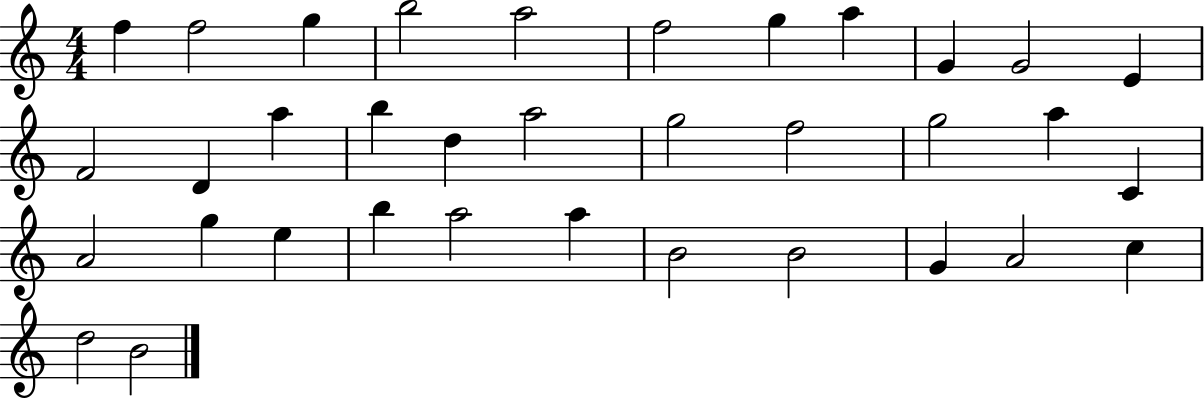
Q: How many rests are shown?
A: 0